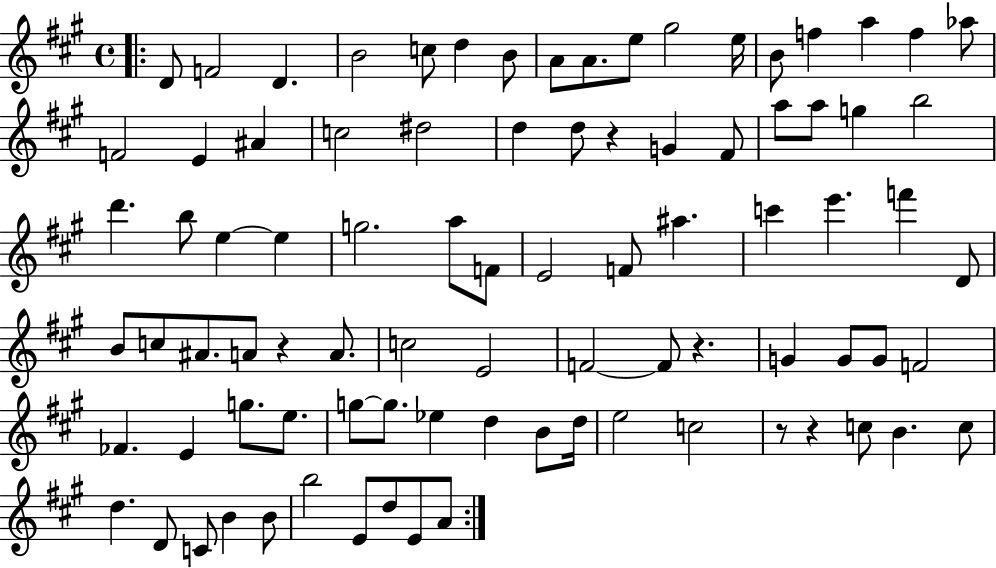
{
  \clef treble
  \time 4/4
  \defaultTimeSignature
  \key a \major
  \repeat volta 2 { \bar ".|:" d'8 f'2 d'4. | b'2 c''8 d''4 b'8 | a'8 a'8. e''8 gis''2 e''16 | b'8 f''4 a''4 f''4 aes''8 | \break f'2 e'4 ais'4 | c''2 dis''2 | d''4 d''8 r4 g'4 fis'8 | a''8 a''8 g''4 b''2 | \break d'''4. b''8 e''4~ e''4 | g''2. a''8 f'8 | e'2 f'8 ais''4. | c'''4 e'''4. f'''4 d'8 | \break b'8 c''8 ais'8. a'8 r4 a'8. | c''2 e'2 | f'2~ f'8 r4. | g'4 g'8 g'8 f'2 | \break fes'4. e'4 g''8. e''8. | g''8~ g''8. ees''4 d''4 b'8 d''16 | e''2 c''2 | r8 r4 c''8 b'4. c''8 | \break d''4. d'8 c'8 b'4 b'8 | b''2 e'8 d''8 e'8 a'8 | }
}